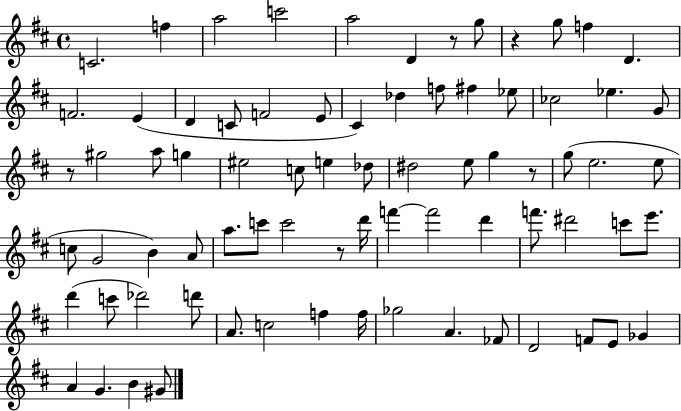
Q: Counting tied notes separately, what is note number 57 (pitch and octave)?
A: A4